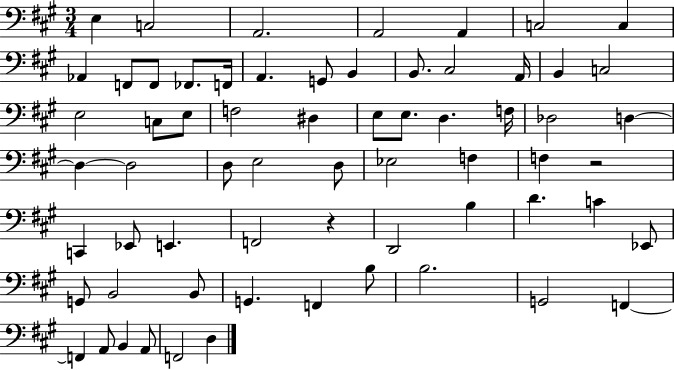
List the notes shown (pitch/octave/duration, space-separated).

E3/q C3/h A2/h. A2/h A2/q C3/h C3/q Ab2/q F2/e F2/e Fb2/e. F2/s A2/q. G2/e B2/q B2/e. C#3/h A2/s B2/q C3/h E3/h C3/e E3/e F3/h D#3/q E3/e E3/e. D3/q. F3/s Db3/h D3/q D3/q D3/h D3/e E3/h D3/e Eb3/h F3/q F3/q R/h C2/q Eb2/e E2/q. F2/h R/q D2/h B3/q D4/q. C4/q Eb2/e G2/e B2/h B2/e G2/q. F2/q B3/e B3/h. G2/h F2/q F2/q A2/e B2/q A2/e F2/h D3/q